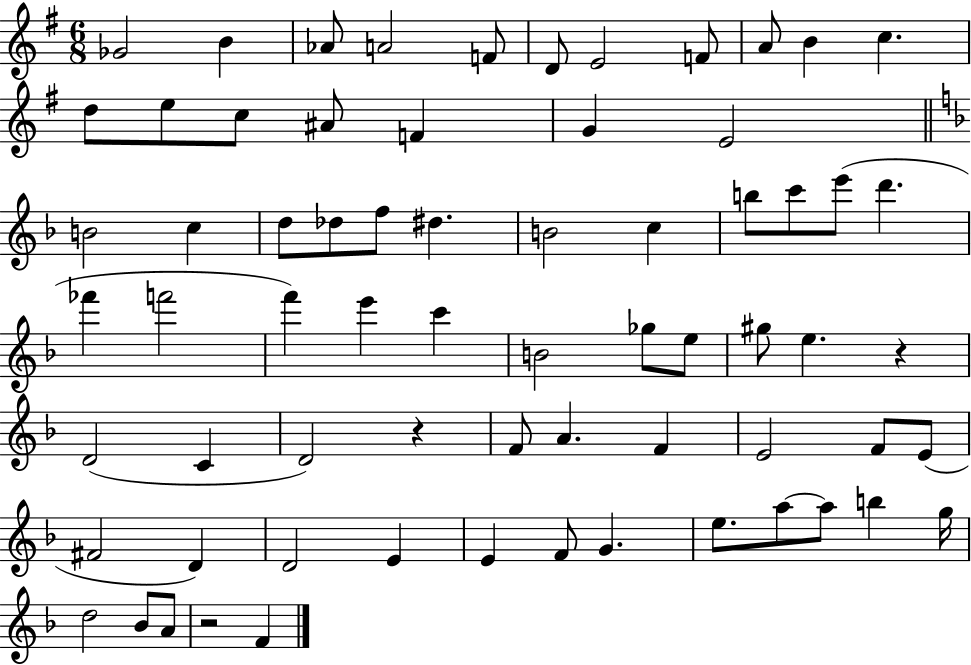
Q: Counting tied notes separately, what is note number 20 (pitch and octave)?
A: C5